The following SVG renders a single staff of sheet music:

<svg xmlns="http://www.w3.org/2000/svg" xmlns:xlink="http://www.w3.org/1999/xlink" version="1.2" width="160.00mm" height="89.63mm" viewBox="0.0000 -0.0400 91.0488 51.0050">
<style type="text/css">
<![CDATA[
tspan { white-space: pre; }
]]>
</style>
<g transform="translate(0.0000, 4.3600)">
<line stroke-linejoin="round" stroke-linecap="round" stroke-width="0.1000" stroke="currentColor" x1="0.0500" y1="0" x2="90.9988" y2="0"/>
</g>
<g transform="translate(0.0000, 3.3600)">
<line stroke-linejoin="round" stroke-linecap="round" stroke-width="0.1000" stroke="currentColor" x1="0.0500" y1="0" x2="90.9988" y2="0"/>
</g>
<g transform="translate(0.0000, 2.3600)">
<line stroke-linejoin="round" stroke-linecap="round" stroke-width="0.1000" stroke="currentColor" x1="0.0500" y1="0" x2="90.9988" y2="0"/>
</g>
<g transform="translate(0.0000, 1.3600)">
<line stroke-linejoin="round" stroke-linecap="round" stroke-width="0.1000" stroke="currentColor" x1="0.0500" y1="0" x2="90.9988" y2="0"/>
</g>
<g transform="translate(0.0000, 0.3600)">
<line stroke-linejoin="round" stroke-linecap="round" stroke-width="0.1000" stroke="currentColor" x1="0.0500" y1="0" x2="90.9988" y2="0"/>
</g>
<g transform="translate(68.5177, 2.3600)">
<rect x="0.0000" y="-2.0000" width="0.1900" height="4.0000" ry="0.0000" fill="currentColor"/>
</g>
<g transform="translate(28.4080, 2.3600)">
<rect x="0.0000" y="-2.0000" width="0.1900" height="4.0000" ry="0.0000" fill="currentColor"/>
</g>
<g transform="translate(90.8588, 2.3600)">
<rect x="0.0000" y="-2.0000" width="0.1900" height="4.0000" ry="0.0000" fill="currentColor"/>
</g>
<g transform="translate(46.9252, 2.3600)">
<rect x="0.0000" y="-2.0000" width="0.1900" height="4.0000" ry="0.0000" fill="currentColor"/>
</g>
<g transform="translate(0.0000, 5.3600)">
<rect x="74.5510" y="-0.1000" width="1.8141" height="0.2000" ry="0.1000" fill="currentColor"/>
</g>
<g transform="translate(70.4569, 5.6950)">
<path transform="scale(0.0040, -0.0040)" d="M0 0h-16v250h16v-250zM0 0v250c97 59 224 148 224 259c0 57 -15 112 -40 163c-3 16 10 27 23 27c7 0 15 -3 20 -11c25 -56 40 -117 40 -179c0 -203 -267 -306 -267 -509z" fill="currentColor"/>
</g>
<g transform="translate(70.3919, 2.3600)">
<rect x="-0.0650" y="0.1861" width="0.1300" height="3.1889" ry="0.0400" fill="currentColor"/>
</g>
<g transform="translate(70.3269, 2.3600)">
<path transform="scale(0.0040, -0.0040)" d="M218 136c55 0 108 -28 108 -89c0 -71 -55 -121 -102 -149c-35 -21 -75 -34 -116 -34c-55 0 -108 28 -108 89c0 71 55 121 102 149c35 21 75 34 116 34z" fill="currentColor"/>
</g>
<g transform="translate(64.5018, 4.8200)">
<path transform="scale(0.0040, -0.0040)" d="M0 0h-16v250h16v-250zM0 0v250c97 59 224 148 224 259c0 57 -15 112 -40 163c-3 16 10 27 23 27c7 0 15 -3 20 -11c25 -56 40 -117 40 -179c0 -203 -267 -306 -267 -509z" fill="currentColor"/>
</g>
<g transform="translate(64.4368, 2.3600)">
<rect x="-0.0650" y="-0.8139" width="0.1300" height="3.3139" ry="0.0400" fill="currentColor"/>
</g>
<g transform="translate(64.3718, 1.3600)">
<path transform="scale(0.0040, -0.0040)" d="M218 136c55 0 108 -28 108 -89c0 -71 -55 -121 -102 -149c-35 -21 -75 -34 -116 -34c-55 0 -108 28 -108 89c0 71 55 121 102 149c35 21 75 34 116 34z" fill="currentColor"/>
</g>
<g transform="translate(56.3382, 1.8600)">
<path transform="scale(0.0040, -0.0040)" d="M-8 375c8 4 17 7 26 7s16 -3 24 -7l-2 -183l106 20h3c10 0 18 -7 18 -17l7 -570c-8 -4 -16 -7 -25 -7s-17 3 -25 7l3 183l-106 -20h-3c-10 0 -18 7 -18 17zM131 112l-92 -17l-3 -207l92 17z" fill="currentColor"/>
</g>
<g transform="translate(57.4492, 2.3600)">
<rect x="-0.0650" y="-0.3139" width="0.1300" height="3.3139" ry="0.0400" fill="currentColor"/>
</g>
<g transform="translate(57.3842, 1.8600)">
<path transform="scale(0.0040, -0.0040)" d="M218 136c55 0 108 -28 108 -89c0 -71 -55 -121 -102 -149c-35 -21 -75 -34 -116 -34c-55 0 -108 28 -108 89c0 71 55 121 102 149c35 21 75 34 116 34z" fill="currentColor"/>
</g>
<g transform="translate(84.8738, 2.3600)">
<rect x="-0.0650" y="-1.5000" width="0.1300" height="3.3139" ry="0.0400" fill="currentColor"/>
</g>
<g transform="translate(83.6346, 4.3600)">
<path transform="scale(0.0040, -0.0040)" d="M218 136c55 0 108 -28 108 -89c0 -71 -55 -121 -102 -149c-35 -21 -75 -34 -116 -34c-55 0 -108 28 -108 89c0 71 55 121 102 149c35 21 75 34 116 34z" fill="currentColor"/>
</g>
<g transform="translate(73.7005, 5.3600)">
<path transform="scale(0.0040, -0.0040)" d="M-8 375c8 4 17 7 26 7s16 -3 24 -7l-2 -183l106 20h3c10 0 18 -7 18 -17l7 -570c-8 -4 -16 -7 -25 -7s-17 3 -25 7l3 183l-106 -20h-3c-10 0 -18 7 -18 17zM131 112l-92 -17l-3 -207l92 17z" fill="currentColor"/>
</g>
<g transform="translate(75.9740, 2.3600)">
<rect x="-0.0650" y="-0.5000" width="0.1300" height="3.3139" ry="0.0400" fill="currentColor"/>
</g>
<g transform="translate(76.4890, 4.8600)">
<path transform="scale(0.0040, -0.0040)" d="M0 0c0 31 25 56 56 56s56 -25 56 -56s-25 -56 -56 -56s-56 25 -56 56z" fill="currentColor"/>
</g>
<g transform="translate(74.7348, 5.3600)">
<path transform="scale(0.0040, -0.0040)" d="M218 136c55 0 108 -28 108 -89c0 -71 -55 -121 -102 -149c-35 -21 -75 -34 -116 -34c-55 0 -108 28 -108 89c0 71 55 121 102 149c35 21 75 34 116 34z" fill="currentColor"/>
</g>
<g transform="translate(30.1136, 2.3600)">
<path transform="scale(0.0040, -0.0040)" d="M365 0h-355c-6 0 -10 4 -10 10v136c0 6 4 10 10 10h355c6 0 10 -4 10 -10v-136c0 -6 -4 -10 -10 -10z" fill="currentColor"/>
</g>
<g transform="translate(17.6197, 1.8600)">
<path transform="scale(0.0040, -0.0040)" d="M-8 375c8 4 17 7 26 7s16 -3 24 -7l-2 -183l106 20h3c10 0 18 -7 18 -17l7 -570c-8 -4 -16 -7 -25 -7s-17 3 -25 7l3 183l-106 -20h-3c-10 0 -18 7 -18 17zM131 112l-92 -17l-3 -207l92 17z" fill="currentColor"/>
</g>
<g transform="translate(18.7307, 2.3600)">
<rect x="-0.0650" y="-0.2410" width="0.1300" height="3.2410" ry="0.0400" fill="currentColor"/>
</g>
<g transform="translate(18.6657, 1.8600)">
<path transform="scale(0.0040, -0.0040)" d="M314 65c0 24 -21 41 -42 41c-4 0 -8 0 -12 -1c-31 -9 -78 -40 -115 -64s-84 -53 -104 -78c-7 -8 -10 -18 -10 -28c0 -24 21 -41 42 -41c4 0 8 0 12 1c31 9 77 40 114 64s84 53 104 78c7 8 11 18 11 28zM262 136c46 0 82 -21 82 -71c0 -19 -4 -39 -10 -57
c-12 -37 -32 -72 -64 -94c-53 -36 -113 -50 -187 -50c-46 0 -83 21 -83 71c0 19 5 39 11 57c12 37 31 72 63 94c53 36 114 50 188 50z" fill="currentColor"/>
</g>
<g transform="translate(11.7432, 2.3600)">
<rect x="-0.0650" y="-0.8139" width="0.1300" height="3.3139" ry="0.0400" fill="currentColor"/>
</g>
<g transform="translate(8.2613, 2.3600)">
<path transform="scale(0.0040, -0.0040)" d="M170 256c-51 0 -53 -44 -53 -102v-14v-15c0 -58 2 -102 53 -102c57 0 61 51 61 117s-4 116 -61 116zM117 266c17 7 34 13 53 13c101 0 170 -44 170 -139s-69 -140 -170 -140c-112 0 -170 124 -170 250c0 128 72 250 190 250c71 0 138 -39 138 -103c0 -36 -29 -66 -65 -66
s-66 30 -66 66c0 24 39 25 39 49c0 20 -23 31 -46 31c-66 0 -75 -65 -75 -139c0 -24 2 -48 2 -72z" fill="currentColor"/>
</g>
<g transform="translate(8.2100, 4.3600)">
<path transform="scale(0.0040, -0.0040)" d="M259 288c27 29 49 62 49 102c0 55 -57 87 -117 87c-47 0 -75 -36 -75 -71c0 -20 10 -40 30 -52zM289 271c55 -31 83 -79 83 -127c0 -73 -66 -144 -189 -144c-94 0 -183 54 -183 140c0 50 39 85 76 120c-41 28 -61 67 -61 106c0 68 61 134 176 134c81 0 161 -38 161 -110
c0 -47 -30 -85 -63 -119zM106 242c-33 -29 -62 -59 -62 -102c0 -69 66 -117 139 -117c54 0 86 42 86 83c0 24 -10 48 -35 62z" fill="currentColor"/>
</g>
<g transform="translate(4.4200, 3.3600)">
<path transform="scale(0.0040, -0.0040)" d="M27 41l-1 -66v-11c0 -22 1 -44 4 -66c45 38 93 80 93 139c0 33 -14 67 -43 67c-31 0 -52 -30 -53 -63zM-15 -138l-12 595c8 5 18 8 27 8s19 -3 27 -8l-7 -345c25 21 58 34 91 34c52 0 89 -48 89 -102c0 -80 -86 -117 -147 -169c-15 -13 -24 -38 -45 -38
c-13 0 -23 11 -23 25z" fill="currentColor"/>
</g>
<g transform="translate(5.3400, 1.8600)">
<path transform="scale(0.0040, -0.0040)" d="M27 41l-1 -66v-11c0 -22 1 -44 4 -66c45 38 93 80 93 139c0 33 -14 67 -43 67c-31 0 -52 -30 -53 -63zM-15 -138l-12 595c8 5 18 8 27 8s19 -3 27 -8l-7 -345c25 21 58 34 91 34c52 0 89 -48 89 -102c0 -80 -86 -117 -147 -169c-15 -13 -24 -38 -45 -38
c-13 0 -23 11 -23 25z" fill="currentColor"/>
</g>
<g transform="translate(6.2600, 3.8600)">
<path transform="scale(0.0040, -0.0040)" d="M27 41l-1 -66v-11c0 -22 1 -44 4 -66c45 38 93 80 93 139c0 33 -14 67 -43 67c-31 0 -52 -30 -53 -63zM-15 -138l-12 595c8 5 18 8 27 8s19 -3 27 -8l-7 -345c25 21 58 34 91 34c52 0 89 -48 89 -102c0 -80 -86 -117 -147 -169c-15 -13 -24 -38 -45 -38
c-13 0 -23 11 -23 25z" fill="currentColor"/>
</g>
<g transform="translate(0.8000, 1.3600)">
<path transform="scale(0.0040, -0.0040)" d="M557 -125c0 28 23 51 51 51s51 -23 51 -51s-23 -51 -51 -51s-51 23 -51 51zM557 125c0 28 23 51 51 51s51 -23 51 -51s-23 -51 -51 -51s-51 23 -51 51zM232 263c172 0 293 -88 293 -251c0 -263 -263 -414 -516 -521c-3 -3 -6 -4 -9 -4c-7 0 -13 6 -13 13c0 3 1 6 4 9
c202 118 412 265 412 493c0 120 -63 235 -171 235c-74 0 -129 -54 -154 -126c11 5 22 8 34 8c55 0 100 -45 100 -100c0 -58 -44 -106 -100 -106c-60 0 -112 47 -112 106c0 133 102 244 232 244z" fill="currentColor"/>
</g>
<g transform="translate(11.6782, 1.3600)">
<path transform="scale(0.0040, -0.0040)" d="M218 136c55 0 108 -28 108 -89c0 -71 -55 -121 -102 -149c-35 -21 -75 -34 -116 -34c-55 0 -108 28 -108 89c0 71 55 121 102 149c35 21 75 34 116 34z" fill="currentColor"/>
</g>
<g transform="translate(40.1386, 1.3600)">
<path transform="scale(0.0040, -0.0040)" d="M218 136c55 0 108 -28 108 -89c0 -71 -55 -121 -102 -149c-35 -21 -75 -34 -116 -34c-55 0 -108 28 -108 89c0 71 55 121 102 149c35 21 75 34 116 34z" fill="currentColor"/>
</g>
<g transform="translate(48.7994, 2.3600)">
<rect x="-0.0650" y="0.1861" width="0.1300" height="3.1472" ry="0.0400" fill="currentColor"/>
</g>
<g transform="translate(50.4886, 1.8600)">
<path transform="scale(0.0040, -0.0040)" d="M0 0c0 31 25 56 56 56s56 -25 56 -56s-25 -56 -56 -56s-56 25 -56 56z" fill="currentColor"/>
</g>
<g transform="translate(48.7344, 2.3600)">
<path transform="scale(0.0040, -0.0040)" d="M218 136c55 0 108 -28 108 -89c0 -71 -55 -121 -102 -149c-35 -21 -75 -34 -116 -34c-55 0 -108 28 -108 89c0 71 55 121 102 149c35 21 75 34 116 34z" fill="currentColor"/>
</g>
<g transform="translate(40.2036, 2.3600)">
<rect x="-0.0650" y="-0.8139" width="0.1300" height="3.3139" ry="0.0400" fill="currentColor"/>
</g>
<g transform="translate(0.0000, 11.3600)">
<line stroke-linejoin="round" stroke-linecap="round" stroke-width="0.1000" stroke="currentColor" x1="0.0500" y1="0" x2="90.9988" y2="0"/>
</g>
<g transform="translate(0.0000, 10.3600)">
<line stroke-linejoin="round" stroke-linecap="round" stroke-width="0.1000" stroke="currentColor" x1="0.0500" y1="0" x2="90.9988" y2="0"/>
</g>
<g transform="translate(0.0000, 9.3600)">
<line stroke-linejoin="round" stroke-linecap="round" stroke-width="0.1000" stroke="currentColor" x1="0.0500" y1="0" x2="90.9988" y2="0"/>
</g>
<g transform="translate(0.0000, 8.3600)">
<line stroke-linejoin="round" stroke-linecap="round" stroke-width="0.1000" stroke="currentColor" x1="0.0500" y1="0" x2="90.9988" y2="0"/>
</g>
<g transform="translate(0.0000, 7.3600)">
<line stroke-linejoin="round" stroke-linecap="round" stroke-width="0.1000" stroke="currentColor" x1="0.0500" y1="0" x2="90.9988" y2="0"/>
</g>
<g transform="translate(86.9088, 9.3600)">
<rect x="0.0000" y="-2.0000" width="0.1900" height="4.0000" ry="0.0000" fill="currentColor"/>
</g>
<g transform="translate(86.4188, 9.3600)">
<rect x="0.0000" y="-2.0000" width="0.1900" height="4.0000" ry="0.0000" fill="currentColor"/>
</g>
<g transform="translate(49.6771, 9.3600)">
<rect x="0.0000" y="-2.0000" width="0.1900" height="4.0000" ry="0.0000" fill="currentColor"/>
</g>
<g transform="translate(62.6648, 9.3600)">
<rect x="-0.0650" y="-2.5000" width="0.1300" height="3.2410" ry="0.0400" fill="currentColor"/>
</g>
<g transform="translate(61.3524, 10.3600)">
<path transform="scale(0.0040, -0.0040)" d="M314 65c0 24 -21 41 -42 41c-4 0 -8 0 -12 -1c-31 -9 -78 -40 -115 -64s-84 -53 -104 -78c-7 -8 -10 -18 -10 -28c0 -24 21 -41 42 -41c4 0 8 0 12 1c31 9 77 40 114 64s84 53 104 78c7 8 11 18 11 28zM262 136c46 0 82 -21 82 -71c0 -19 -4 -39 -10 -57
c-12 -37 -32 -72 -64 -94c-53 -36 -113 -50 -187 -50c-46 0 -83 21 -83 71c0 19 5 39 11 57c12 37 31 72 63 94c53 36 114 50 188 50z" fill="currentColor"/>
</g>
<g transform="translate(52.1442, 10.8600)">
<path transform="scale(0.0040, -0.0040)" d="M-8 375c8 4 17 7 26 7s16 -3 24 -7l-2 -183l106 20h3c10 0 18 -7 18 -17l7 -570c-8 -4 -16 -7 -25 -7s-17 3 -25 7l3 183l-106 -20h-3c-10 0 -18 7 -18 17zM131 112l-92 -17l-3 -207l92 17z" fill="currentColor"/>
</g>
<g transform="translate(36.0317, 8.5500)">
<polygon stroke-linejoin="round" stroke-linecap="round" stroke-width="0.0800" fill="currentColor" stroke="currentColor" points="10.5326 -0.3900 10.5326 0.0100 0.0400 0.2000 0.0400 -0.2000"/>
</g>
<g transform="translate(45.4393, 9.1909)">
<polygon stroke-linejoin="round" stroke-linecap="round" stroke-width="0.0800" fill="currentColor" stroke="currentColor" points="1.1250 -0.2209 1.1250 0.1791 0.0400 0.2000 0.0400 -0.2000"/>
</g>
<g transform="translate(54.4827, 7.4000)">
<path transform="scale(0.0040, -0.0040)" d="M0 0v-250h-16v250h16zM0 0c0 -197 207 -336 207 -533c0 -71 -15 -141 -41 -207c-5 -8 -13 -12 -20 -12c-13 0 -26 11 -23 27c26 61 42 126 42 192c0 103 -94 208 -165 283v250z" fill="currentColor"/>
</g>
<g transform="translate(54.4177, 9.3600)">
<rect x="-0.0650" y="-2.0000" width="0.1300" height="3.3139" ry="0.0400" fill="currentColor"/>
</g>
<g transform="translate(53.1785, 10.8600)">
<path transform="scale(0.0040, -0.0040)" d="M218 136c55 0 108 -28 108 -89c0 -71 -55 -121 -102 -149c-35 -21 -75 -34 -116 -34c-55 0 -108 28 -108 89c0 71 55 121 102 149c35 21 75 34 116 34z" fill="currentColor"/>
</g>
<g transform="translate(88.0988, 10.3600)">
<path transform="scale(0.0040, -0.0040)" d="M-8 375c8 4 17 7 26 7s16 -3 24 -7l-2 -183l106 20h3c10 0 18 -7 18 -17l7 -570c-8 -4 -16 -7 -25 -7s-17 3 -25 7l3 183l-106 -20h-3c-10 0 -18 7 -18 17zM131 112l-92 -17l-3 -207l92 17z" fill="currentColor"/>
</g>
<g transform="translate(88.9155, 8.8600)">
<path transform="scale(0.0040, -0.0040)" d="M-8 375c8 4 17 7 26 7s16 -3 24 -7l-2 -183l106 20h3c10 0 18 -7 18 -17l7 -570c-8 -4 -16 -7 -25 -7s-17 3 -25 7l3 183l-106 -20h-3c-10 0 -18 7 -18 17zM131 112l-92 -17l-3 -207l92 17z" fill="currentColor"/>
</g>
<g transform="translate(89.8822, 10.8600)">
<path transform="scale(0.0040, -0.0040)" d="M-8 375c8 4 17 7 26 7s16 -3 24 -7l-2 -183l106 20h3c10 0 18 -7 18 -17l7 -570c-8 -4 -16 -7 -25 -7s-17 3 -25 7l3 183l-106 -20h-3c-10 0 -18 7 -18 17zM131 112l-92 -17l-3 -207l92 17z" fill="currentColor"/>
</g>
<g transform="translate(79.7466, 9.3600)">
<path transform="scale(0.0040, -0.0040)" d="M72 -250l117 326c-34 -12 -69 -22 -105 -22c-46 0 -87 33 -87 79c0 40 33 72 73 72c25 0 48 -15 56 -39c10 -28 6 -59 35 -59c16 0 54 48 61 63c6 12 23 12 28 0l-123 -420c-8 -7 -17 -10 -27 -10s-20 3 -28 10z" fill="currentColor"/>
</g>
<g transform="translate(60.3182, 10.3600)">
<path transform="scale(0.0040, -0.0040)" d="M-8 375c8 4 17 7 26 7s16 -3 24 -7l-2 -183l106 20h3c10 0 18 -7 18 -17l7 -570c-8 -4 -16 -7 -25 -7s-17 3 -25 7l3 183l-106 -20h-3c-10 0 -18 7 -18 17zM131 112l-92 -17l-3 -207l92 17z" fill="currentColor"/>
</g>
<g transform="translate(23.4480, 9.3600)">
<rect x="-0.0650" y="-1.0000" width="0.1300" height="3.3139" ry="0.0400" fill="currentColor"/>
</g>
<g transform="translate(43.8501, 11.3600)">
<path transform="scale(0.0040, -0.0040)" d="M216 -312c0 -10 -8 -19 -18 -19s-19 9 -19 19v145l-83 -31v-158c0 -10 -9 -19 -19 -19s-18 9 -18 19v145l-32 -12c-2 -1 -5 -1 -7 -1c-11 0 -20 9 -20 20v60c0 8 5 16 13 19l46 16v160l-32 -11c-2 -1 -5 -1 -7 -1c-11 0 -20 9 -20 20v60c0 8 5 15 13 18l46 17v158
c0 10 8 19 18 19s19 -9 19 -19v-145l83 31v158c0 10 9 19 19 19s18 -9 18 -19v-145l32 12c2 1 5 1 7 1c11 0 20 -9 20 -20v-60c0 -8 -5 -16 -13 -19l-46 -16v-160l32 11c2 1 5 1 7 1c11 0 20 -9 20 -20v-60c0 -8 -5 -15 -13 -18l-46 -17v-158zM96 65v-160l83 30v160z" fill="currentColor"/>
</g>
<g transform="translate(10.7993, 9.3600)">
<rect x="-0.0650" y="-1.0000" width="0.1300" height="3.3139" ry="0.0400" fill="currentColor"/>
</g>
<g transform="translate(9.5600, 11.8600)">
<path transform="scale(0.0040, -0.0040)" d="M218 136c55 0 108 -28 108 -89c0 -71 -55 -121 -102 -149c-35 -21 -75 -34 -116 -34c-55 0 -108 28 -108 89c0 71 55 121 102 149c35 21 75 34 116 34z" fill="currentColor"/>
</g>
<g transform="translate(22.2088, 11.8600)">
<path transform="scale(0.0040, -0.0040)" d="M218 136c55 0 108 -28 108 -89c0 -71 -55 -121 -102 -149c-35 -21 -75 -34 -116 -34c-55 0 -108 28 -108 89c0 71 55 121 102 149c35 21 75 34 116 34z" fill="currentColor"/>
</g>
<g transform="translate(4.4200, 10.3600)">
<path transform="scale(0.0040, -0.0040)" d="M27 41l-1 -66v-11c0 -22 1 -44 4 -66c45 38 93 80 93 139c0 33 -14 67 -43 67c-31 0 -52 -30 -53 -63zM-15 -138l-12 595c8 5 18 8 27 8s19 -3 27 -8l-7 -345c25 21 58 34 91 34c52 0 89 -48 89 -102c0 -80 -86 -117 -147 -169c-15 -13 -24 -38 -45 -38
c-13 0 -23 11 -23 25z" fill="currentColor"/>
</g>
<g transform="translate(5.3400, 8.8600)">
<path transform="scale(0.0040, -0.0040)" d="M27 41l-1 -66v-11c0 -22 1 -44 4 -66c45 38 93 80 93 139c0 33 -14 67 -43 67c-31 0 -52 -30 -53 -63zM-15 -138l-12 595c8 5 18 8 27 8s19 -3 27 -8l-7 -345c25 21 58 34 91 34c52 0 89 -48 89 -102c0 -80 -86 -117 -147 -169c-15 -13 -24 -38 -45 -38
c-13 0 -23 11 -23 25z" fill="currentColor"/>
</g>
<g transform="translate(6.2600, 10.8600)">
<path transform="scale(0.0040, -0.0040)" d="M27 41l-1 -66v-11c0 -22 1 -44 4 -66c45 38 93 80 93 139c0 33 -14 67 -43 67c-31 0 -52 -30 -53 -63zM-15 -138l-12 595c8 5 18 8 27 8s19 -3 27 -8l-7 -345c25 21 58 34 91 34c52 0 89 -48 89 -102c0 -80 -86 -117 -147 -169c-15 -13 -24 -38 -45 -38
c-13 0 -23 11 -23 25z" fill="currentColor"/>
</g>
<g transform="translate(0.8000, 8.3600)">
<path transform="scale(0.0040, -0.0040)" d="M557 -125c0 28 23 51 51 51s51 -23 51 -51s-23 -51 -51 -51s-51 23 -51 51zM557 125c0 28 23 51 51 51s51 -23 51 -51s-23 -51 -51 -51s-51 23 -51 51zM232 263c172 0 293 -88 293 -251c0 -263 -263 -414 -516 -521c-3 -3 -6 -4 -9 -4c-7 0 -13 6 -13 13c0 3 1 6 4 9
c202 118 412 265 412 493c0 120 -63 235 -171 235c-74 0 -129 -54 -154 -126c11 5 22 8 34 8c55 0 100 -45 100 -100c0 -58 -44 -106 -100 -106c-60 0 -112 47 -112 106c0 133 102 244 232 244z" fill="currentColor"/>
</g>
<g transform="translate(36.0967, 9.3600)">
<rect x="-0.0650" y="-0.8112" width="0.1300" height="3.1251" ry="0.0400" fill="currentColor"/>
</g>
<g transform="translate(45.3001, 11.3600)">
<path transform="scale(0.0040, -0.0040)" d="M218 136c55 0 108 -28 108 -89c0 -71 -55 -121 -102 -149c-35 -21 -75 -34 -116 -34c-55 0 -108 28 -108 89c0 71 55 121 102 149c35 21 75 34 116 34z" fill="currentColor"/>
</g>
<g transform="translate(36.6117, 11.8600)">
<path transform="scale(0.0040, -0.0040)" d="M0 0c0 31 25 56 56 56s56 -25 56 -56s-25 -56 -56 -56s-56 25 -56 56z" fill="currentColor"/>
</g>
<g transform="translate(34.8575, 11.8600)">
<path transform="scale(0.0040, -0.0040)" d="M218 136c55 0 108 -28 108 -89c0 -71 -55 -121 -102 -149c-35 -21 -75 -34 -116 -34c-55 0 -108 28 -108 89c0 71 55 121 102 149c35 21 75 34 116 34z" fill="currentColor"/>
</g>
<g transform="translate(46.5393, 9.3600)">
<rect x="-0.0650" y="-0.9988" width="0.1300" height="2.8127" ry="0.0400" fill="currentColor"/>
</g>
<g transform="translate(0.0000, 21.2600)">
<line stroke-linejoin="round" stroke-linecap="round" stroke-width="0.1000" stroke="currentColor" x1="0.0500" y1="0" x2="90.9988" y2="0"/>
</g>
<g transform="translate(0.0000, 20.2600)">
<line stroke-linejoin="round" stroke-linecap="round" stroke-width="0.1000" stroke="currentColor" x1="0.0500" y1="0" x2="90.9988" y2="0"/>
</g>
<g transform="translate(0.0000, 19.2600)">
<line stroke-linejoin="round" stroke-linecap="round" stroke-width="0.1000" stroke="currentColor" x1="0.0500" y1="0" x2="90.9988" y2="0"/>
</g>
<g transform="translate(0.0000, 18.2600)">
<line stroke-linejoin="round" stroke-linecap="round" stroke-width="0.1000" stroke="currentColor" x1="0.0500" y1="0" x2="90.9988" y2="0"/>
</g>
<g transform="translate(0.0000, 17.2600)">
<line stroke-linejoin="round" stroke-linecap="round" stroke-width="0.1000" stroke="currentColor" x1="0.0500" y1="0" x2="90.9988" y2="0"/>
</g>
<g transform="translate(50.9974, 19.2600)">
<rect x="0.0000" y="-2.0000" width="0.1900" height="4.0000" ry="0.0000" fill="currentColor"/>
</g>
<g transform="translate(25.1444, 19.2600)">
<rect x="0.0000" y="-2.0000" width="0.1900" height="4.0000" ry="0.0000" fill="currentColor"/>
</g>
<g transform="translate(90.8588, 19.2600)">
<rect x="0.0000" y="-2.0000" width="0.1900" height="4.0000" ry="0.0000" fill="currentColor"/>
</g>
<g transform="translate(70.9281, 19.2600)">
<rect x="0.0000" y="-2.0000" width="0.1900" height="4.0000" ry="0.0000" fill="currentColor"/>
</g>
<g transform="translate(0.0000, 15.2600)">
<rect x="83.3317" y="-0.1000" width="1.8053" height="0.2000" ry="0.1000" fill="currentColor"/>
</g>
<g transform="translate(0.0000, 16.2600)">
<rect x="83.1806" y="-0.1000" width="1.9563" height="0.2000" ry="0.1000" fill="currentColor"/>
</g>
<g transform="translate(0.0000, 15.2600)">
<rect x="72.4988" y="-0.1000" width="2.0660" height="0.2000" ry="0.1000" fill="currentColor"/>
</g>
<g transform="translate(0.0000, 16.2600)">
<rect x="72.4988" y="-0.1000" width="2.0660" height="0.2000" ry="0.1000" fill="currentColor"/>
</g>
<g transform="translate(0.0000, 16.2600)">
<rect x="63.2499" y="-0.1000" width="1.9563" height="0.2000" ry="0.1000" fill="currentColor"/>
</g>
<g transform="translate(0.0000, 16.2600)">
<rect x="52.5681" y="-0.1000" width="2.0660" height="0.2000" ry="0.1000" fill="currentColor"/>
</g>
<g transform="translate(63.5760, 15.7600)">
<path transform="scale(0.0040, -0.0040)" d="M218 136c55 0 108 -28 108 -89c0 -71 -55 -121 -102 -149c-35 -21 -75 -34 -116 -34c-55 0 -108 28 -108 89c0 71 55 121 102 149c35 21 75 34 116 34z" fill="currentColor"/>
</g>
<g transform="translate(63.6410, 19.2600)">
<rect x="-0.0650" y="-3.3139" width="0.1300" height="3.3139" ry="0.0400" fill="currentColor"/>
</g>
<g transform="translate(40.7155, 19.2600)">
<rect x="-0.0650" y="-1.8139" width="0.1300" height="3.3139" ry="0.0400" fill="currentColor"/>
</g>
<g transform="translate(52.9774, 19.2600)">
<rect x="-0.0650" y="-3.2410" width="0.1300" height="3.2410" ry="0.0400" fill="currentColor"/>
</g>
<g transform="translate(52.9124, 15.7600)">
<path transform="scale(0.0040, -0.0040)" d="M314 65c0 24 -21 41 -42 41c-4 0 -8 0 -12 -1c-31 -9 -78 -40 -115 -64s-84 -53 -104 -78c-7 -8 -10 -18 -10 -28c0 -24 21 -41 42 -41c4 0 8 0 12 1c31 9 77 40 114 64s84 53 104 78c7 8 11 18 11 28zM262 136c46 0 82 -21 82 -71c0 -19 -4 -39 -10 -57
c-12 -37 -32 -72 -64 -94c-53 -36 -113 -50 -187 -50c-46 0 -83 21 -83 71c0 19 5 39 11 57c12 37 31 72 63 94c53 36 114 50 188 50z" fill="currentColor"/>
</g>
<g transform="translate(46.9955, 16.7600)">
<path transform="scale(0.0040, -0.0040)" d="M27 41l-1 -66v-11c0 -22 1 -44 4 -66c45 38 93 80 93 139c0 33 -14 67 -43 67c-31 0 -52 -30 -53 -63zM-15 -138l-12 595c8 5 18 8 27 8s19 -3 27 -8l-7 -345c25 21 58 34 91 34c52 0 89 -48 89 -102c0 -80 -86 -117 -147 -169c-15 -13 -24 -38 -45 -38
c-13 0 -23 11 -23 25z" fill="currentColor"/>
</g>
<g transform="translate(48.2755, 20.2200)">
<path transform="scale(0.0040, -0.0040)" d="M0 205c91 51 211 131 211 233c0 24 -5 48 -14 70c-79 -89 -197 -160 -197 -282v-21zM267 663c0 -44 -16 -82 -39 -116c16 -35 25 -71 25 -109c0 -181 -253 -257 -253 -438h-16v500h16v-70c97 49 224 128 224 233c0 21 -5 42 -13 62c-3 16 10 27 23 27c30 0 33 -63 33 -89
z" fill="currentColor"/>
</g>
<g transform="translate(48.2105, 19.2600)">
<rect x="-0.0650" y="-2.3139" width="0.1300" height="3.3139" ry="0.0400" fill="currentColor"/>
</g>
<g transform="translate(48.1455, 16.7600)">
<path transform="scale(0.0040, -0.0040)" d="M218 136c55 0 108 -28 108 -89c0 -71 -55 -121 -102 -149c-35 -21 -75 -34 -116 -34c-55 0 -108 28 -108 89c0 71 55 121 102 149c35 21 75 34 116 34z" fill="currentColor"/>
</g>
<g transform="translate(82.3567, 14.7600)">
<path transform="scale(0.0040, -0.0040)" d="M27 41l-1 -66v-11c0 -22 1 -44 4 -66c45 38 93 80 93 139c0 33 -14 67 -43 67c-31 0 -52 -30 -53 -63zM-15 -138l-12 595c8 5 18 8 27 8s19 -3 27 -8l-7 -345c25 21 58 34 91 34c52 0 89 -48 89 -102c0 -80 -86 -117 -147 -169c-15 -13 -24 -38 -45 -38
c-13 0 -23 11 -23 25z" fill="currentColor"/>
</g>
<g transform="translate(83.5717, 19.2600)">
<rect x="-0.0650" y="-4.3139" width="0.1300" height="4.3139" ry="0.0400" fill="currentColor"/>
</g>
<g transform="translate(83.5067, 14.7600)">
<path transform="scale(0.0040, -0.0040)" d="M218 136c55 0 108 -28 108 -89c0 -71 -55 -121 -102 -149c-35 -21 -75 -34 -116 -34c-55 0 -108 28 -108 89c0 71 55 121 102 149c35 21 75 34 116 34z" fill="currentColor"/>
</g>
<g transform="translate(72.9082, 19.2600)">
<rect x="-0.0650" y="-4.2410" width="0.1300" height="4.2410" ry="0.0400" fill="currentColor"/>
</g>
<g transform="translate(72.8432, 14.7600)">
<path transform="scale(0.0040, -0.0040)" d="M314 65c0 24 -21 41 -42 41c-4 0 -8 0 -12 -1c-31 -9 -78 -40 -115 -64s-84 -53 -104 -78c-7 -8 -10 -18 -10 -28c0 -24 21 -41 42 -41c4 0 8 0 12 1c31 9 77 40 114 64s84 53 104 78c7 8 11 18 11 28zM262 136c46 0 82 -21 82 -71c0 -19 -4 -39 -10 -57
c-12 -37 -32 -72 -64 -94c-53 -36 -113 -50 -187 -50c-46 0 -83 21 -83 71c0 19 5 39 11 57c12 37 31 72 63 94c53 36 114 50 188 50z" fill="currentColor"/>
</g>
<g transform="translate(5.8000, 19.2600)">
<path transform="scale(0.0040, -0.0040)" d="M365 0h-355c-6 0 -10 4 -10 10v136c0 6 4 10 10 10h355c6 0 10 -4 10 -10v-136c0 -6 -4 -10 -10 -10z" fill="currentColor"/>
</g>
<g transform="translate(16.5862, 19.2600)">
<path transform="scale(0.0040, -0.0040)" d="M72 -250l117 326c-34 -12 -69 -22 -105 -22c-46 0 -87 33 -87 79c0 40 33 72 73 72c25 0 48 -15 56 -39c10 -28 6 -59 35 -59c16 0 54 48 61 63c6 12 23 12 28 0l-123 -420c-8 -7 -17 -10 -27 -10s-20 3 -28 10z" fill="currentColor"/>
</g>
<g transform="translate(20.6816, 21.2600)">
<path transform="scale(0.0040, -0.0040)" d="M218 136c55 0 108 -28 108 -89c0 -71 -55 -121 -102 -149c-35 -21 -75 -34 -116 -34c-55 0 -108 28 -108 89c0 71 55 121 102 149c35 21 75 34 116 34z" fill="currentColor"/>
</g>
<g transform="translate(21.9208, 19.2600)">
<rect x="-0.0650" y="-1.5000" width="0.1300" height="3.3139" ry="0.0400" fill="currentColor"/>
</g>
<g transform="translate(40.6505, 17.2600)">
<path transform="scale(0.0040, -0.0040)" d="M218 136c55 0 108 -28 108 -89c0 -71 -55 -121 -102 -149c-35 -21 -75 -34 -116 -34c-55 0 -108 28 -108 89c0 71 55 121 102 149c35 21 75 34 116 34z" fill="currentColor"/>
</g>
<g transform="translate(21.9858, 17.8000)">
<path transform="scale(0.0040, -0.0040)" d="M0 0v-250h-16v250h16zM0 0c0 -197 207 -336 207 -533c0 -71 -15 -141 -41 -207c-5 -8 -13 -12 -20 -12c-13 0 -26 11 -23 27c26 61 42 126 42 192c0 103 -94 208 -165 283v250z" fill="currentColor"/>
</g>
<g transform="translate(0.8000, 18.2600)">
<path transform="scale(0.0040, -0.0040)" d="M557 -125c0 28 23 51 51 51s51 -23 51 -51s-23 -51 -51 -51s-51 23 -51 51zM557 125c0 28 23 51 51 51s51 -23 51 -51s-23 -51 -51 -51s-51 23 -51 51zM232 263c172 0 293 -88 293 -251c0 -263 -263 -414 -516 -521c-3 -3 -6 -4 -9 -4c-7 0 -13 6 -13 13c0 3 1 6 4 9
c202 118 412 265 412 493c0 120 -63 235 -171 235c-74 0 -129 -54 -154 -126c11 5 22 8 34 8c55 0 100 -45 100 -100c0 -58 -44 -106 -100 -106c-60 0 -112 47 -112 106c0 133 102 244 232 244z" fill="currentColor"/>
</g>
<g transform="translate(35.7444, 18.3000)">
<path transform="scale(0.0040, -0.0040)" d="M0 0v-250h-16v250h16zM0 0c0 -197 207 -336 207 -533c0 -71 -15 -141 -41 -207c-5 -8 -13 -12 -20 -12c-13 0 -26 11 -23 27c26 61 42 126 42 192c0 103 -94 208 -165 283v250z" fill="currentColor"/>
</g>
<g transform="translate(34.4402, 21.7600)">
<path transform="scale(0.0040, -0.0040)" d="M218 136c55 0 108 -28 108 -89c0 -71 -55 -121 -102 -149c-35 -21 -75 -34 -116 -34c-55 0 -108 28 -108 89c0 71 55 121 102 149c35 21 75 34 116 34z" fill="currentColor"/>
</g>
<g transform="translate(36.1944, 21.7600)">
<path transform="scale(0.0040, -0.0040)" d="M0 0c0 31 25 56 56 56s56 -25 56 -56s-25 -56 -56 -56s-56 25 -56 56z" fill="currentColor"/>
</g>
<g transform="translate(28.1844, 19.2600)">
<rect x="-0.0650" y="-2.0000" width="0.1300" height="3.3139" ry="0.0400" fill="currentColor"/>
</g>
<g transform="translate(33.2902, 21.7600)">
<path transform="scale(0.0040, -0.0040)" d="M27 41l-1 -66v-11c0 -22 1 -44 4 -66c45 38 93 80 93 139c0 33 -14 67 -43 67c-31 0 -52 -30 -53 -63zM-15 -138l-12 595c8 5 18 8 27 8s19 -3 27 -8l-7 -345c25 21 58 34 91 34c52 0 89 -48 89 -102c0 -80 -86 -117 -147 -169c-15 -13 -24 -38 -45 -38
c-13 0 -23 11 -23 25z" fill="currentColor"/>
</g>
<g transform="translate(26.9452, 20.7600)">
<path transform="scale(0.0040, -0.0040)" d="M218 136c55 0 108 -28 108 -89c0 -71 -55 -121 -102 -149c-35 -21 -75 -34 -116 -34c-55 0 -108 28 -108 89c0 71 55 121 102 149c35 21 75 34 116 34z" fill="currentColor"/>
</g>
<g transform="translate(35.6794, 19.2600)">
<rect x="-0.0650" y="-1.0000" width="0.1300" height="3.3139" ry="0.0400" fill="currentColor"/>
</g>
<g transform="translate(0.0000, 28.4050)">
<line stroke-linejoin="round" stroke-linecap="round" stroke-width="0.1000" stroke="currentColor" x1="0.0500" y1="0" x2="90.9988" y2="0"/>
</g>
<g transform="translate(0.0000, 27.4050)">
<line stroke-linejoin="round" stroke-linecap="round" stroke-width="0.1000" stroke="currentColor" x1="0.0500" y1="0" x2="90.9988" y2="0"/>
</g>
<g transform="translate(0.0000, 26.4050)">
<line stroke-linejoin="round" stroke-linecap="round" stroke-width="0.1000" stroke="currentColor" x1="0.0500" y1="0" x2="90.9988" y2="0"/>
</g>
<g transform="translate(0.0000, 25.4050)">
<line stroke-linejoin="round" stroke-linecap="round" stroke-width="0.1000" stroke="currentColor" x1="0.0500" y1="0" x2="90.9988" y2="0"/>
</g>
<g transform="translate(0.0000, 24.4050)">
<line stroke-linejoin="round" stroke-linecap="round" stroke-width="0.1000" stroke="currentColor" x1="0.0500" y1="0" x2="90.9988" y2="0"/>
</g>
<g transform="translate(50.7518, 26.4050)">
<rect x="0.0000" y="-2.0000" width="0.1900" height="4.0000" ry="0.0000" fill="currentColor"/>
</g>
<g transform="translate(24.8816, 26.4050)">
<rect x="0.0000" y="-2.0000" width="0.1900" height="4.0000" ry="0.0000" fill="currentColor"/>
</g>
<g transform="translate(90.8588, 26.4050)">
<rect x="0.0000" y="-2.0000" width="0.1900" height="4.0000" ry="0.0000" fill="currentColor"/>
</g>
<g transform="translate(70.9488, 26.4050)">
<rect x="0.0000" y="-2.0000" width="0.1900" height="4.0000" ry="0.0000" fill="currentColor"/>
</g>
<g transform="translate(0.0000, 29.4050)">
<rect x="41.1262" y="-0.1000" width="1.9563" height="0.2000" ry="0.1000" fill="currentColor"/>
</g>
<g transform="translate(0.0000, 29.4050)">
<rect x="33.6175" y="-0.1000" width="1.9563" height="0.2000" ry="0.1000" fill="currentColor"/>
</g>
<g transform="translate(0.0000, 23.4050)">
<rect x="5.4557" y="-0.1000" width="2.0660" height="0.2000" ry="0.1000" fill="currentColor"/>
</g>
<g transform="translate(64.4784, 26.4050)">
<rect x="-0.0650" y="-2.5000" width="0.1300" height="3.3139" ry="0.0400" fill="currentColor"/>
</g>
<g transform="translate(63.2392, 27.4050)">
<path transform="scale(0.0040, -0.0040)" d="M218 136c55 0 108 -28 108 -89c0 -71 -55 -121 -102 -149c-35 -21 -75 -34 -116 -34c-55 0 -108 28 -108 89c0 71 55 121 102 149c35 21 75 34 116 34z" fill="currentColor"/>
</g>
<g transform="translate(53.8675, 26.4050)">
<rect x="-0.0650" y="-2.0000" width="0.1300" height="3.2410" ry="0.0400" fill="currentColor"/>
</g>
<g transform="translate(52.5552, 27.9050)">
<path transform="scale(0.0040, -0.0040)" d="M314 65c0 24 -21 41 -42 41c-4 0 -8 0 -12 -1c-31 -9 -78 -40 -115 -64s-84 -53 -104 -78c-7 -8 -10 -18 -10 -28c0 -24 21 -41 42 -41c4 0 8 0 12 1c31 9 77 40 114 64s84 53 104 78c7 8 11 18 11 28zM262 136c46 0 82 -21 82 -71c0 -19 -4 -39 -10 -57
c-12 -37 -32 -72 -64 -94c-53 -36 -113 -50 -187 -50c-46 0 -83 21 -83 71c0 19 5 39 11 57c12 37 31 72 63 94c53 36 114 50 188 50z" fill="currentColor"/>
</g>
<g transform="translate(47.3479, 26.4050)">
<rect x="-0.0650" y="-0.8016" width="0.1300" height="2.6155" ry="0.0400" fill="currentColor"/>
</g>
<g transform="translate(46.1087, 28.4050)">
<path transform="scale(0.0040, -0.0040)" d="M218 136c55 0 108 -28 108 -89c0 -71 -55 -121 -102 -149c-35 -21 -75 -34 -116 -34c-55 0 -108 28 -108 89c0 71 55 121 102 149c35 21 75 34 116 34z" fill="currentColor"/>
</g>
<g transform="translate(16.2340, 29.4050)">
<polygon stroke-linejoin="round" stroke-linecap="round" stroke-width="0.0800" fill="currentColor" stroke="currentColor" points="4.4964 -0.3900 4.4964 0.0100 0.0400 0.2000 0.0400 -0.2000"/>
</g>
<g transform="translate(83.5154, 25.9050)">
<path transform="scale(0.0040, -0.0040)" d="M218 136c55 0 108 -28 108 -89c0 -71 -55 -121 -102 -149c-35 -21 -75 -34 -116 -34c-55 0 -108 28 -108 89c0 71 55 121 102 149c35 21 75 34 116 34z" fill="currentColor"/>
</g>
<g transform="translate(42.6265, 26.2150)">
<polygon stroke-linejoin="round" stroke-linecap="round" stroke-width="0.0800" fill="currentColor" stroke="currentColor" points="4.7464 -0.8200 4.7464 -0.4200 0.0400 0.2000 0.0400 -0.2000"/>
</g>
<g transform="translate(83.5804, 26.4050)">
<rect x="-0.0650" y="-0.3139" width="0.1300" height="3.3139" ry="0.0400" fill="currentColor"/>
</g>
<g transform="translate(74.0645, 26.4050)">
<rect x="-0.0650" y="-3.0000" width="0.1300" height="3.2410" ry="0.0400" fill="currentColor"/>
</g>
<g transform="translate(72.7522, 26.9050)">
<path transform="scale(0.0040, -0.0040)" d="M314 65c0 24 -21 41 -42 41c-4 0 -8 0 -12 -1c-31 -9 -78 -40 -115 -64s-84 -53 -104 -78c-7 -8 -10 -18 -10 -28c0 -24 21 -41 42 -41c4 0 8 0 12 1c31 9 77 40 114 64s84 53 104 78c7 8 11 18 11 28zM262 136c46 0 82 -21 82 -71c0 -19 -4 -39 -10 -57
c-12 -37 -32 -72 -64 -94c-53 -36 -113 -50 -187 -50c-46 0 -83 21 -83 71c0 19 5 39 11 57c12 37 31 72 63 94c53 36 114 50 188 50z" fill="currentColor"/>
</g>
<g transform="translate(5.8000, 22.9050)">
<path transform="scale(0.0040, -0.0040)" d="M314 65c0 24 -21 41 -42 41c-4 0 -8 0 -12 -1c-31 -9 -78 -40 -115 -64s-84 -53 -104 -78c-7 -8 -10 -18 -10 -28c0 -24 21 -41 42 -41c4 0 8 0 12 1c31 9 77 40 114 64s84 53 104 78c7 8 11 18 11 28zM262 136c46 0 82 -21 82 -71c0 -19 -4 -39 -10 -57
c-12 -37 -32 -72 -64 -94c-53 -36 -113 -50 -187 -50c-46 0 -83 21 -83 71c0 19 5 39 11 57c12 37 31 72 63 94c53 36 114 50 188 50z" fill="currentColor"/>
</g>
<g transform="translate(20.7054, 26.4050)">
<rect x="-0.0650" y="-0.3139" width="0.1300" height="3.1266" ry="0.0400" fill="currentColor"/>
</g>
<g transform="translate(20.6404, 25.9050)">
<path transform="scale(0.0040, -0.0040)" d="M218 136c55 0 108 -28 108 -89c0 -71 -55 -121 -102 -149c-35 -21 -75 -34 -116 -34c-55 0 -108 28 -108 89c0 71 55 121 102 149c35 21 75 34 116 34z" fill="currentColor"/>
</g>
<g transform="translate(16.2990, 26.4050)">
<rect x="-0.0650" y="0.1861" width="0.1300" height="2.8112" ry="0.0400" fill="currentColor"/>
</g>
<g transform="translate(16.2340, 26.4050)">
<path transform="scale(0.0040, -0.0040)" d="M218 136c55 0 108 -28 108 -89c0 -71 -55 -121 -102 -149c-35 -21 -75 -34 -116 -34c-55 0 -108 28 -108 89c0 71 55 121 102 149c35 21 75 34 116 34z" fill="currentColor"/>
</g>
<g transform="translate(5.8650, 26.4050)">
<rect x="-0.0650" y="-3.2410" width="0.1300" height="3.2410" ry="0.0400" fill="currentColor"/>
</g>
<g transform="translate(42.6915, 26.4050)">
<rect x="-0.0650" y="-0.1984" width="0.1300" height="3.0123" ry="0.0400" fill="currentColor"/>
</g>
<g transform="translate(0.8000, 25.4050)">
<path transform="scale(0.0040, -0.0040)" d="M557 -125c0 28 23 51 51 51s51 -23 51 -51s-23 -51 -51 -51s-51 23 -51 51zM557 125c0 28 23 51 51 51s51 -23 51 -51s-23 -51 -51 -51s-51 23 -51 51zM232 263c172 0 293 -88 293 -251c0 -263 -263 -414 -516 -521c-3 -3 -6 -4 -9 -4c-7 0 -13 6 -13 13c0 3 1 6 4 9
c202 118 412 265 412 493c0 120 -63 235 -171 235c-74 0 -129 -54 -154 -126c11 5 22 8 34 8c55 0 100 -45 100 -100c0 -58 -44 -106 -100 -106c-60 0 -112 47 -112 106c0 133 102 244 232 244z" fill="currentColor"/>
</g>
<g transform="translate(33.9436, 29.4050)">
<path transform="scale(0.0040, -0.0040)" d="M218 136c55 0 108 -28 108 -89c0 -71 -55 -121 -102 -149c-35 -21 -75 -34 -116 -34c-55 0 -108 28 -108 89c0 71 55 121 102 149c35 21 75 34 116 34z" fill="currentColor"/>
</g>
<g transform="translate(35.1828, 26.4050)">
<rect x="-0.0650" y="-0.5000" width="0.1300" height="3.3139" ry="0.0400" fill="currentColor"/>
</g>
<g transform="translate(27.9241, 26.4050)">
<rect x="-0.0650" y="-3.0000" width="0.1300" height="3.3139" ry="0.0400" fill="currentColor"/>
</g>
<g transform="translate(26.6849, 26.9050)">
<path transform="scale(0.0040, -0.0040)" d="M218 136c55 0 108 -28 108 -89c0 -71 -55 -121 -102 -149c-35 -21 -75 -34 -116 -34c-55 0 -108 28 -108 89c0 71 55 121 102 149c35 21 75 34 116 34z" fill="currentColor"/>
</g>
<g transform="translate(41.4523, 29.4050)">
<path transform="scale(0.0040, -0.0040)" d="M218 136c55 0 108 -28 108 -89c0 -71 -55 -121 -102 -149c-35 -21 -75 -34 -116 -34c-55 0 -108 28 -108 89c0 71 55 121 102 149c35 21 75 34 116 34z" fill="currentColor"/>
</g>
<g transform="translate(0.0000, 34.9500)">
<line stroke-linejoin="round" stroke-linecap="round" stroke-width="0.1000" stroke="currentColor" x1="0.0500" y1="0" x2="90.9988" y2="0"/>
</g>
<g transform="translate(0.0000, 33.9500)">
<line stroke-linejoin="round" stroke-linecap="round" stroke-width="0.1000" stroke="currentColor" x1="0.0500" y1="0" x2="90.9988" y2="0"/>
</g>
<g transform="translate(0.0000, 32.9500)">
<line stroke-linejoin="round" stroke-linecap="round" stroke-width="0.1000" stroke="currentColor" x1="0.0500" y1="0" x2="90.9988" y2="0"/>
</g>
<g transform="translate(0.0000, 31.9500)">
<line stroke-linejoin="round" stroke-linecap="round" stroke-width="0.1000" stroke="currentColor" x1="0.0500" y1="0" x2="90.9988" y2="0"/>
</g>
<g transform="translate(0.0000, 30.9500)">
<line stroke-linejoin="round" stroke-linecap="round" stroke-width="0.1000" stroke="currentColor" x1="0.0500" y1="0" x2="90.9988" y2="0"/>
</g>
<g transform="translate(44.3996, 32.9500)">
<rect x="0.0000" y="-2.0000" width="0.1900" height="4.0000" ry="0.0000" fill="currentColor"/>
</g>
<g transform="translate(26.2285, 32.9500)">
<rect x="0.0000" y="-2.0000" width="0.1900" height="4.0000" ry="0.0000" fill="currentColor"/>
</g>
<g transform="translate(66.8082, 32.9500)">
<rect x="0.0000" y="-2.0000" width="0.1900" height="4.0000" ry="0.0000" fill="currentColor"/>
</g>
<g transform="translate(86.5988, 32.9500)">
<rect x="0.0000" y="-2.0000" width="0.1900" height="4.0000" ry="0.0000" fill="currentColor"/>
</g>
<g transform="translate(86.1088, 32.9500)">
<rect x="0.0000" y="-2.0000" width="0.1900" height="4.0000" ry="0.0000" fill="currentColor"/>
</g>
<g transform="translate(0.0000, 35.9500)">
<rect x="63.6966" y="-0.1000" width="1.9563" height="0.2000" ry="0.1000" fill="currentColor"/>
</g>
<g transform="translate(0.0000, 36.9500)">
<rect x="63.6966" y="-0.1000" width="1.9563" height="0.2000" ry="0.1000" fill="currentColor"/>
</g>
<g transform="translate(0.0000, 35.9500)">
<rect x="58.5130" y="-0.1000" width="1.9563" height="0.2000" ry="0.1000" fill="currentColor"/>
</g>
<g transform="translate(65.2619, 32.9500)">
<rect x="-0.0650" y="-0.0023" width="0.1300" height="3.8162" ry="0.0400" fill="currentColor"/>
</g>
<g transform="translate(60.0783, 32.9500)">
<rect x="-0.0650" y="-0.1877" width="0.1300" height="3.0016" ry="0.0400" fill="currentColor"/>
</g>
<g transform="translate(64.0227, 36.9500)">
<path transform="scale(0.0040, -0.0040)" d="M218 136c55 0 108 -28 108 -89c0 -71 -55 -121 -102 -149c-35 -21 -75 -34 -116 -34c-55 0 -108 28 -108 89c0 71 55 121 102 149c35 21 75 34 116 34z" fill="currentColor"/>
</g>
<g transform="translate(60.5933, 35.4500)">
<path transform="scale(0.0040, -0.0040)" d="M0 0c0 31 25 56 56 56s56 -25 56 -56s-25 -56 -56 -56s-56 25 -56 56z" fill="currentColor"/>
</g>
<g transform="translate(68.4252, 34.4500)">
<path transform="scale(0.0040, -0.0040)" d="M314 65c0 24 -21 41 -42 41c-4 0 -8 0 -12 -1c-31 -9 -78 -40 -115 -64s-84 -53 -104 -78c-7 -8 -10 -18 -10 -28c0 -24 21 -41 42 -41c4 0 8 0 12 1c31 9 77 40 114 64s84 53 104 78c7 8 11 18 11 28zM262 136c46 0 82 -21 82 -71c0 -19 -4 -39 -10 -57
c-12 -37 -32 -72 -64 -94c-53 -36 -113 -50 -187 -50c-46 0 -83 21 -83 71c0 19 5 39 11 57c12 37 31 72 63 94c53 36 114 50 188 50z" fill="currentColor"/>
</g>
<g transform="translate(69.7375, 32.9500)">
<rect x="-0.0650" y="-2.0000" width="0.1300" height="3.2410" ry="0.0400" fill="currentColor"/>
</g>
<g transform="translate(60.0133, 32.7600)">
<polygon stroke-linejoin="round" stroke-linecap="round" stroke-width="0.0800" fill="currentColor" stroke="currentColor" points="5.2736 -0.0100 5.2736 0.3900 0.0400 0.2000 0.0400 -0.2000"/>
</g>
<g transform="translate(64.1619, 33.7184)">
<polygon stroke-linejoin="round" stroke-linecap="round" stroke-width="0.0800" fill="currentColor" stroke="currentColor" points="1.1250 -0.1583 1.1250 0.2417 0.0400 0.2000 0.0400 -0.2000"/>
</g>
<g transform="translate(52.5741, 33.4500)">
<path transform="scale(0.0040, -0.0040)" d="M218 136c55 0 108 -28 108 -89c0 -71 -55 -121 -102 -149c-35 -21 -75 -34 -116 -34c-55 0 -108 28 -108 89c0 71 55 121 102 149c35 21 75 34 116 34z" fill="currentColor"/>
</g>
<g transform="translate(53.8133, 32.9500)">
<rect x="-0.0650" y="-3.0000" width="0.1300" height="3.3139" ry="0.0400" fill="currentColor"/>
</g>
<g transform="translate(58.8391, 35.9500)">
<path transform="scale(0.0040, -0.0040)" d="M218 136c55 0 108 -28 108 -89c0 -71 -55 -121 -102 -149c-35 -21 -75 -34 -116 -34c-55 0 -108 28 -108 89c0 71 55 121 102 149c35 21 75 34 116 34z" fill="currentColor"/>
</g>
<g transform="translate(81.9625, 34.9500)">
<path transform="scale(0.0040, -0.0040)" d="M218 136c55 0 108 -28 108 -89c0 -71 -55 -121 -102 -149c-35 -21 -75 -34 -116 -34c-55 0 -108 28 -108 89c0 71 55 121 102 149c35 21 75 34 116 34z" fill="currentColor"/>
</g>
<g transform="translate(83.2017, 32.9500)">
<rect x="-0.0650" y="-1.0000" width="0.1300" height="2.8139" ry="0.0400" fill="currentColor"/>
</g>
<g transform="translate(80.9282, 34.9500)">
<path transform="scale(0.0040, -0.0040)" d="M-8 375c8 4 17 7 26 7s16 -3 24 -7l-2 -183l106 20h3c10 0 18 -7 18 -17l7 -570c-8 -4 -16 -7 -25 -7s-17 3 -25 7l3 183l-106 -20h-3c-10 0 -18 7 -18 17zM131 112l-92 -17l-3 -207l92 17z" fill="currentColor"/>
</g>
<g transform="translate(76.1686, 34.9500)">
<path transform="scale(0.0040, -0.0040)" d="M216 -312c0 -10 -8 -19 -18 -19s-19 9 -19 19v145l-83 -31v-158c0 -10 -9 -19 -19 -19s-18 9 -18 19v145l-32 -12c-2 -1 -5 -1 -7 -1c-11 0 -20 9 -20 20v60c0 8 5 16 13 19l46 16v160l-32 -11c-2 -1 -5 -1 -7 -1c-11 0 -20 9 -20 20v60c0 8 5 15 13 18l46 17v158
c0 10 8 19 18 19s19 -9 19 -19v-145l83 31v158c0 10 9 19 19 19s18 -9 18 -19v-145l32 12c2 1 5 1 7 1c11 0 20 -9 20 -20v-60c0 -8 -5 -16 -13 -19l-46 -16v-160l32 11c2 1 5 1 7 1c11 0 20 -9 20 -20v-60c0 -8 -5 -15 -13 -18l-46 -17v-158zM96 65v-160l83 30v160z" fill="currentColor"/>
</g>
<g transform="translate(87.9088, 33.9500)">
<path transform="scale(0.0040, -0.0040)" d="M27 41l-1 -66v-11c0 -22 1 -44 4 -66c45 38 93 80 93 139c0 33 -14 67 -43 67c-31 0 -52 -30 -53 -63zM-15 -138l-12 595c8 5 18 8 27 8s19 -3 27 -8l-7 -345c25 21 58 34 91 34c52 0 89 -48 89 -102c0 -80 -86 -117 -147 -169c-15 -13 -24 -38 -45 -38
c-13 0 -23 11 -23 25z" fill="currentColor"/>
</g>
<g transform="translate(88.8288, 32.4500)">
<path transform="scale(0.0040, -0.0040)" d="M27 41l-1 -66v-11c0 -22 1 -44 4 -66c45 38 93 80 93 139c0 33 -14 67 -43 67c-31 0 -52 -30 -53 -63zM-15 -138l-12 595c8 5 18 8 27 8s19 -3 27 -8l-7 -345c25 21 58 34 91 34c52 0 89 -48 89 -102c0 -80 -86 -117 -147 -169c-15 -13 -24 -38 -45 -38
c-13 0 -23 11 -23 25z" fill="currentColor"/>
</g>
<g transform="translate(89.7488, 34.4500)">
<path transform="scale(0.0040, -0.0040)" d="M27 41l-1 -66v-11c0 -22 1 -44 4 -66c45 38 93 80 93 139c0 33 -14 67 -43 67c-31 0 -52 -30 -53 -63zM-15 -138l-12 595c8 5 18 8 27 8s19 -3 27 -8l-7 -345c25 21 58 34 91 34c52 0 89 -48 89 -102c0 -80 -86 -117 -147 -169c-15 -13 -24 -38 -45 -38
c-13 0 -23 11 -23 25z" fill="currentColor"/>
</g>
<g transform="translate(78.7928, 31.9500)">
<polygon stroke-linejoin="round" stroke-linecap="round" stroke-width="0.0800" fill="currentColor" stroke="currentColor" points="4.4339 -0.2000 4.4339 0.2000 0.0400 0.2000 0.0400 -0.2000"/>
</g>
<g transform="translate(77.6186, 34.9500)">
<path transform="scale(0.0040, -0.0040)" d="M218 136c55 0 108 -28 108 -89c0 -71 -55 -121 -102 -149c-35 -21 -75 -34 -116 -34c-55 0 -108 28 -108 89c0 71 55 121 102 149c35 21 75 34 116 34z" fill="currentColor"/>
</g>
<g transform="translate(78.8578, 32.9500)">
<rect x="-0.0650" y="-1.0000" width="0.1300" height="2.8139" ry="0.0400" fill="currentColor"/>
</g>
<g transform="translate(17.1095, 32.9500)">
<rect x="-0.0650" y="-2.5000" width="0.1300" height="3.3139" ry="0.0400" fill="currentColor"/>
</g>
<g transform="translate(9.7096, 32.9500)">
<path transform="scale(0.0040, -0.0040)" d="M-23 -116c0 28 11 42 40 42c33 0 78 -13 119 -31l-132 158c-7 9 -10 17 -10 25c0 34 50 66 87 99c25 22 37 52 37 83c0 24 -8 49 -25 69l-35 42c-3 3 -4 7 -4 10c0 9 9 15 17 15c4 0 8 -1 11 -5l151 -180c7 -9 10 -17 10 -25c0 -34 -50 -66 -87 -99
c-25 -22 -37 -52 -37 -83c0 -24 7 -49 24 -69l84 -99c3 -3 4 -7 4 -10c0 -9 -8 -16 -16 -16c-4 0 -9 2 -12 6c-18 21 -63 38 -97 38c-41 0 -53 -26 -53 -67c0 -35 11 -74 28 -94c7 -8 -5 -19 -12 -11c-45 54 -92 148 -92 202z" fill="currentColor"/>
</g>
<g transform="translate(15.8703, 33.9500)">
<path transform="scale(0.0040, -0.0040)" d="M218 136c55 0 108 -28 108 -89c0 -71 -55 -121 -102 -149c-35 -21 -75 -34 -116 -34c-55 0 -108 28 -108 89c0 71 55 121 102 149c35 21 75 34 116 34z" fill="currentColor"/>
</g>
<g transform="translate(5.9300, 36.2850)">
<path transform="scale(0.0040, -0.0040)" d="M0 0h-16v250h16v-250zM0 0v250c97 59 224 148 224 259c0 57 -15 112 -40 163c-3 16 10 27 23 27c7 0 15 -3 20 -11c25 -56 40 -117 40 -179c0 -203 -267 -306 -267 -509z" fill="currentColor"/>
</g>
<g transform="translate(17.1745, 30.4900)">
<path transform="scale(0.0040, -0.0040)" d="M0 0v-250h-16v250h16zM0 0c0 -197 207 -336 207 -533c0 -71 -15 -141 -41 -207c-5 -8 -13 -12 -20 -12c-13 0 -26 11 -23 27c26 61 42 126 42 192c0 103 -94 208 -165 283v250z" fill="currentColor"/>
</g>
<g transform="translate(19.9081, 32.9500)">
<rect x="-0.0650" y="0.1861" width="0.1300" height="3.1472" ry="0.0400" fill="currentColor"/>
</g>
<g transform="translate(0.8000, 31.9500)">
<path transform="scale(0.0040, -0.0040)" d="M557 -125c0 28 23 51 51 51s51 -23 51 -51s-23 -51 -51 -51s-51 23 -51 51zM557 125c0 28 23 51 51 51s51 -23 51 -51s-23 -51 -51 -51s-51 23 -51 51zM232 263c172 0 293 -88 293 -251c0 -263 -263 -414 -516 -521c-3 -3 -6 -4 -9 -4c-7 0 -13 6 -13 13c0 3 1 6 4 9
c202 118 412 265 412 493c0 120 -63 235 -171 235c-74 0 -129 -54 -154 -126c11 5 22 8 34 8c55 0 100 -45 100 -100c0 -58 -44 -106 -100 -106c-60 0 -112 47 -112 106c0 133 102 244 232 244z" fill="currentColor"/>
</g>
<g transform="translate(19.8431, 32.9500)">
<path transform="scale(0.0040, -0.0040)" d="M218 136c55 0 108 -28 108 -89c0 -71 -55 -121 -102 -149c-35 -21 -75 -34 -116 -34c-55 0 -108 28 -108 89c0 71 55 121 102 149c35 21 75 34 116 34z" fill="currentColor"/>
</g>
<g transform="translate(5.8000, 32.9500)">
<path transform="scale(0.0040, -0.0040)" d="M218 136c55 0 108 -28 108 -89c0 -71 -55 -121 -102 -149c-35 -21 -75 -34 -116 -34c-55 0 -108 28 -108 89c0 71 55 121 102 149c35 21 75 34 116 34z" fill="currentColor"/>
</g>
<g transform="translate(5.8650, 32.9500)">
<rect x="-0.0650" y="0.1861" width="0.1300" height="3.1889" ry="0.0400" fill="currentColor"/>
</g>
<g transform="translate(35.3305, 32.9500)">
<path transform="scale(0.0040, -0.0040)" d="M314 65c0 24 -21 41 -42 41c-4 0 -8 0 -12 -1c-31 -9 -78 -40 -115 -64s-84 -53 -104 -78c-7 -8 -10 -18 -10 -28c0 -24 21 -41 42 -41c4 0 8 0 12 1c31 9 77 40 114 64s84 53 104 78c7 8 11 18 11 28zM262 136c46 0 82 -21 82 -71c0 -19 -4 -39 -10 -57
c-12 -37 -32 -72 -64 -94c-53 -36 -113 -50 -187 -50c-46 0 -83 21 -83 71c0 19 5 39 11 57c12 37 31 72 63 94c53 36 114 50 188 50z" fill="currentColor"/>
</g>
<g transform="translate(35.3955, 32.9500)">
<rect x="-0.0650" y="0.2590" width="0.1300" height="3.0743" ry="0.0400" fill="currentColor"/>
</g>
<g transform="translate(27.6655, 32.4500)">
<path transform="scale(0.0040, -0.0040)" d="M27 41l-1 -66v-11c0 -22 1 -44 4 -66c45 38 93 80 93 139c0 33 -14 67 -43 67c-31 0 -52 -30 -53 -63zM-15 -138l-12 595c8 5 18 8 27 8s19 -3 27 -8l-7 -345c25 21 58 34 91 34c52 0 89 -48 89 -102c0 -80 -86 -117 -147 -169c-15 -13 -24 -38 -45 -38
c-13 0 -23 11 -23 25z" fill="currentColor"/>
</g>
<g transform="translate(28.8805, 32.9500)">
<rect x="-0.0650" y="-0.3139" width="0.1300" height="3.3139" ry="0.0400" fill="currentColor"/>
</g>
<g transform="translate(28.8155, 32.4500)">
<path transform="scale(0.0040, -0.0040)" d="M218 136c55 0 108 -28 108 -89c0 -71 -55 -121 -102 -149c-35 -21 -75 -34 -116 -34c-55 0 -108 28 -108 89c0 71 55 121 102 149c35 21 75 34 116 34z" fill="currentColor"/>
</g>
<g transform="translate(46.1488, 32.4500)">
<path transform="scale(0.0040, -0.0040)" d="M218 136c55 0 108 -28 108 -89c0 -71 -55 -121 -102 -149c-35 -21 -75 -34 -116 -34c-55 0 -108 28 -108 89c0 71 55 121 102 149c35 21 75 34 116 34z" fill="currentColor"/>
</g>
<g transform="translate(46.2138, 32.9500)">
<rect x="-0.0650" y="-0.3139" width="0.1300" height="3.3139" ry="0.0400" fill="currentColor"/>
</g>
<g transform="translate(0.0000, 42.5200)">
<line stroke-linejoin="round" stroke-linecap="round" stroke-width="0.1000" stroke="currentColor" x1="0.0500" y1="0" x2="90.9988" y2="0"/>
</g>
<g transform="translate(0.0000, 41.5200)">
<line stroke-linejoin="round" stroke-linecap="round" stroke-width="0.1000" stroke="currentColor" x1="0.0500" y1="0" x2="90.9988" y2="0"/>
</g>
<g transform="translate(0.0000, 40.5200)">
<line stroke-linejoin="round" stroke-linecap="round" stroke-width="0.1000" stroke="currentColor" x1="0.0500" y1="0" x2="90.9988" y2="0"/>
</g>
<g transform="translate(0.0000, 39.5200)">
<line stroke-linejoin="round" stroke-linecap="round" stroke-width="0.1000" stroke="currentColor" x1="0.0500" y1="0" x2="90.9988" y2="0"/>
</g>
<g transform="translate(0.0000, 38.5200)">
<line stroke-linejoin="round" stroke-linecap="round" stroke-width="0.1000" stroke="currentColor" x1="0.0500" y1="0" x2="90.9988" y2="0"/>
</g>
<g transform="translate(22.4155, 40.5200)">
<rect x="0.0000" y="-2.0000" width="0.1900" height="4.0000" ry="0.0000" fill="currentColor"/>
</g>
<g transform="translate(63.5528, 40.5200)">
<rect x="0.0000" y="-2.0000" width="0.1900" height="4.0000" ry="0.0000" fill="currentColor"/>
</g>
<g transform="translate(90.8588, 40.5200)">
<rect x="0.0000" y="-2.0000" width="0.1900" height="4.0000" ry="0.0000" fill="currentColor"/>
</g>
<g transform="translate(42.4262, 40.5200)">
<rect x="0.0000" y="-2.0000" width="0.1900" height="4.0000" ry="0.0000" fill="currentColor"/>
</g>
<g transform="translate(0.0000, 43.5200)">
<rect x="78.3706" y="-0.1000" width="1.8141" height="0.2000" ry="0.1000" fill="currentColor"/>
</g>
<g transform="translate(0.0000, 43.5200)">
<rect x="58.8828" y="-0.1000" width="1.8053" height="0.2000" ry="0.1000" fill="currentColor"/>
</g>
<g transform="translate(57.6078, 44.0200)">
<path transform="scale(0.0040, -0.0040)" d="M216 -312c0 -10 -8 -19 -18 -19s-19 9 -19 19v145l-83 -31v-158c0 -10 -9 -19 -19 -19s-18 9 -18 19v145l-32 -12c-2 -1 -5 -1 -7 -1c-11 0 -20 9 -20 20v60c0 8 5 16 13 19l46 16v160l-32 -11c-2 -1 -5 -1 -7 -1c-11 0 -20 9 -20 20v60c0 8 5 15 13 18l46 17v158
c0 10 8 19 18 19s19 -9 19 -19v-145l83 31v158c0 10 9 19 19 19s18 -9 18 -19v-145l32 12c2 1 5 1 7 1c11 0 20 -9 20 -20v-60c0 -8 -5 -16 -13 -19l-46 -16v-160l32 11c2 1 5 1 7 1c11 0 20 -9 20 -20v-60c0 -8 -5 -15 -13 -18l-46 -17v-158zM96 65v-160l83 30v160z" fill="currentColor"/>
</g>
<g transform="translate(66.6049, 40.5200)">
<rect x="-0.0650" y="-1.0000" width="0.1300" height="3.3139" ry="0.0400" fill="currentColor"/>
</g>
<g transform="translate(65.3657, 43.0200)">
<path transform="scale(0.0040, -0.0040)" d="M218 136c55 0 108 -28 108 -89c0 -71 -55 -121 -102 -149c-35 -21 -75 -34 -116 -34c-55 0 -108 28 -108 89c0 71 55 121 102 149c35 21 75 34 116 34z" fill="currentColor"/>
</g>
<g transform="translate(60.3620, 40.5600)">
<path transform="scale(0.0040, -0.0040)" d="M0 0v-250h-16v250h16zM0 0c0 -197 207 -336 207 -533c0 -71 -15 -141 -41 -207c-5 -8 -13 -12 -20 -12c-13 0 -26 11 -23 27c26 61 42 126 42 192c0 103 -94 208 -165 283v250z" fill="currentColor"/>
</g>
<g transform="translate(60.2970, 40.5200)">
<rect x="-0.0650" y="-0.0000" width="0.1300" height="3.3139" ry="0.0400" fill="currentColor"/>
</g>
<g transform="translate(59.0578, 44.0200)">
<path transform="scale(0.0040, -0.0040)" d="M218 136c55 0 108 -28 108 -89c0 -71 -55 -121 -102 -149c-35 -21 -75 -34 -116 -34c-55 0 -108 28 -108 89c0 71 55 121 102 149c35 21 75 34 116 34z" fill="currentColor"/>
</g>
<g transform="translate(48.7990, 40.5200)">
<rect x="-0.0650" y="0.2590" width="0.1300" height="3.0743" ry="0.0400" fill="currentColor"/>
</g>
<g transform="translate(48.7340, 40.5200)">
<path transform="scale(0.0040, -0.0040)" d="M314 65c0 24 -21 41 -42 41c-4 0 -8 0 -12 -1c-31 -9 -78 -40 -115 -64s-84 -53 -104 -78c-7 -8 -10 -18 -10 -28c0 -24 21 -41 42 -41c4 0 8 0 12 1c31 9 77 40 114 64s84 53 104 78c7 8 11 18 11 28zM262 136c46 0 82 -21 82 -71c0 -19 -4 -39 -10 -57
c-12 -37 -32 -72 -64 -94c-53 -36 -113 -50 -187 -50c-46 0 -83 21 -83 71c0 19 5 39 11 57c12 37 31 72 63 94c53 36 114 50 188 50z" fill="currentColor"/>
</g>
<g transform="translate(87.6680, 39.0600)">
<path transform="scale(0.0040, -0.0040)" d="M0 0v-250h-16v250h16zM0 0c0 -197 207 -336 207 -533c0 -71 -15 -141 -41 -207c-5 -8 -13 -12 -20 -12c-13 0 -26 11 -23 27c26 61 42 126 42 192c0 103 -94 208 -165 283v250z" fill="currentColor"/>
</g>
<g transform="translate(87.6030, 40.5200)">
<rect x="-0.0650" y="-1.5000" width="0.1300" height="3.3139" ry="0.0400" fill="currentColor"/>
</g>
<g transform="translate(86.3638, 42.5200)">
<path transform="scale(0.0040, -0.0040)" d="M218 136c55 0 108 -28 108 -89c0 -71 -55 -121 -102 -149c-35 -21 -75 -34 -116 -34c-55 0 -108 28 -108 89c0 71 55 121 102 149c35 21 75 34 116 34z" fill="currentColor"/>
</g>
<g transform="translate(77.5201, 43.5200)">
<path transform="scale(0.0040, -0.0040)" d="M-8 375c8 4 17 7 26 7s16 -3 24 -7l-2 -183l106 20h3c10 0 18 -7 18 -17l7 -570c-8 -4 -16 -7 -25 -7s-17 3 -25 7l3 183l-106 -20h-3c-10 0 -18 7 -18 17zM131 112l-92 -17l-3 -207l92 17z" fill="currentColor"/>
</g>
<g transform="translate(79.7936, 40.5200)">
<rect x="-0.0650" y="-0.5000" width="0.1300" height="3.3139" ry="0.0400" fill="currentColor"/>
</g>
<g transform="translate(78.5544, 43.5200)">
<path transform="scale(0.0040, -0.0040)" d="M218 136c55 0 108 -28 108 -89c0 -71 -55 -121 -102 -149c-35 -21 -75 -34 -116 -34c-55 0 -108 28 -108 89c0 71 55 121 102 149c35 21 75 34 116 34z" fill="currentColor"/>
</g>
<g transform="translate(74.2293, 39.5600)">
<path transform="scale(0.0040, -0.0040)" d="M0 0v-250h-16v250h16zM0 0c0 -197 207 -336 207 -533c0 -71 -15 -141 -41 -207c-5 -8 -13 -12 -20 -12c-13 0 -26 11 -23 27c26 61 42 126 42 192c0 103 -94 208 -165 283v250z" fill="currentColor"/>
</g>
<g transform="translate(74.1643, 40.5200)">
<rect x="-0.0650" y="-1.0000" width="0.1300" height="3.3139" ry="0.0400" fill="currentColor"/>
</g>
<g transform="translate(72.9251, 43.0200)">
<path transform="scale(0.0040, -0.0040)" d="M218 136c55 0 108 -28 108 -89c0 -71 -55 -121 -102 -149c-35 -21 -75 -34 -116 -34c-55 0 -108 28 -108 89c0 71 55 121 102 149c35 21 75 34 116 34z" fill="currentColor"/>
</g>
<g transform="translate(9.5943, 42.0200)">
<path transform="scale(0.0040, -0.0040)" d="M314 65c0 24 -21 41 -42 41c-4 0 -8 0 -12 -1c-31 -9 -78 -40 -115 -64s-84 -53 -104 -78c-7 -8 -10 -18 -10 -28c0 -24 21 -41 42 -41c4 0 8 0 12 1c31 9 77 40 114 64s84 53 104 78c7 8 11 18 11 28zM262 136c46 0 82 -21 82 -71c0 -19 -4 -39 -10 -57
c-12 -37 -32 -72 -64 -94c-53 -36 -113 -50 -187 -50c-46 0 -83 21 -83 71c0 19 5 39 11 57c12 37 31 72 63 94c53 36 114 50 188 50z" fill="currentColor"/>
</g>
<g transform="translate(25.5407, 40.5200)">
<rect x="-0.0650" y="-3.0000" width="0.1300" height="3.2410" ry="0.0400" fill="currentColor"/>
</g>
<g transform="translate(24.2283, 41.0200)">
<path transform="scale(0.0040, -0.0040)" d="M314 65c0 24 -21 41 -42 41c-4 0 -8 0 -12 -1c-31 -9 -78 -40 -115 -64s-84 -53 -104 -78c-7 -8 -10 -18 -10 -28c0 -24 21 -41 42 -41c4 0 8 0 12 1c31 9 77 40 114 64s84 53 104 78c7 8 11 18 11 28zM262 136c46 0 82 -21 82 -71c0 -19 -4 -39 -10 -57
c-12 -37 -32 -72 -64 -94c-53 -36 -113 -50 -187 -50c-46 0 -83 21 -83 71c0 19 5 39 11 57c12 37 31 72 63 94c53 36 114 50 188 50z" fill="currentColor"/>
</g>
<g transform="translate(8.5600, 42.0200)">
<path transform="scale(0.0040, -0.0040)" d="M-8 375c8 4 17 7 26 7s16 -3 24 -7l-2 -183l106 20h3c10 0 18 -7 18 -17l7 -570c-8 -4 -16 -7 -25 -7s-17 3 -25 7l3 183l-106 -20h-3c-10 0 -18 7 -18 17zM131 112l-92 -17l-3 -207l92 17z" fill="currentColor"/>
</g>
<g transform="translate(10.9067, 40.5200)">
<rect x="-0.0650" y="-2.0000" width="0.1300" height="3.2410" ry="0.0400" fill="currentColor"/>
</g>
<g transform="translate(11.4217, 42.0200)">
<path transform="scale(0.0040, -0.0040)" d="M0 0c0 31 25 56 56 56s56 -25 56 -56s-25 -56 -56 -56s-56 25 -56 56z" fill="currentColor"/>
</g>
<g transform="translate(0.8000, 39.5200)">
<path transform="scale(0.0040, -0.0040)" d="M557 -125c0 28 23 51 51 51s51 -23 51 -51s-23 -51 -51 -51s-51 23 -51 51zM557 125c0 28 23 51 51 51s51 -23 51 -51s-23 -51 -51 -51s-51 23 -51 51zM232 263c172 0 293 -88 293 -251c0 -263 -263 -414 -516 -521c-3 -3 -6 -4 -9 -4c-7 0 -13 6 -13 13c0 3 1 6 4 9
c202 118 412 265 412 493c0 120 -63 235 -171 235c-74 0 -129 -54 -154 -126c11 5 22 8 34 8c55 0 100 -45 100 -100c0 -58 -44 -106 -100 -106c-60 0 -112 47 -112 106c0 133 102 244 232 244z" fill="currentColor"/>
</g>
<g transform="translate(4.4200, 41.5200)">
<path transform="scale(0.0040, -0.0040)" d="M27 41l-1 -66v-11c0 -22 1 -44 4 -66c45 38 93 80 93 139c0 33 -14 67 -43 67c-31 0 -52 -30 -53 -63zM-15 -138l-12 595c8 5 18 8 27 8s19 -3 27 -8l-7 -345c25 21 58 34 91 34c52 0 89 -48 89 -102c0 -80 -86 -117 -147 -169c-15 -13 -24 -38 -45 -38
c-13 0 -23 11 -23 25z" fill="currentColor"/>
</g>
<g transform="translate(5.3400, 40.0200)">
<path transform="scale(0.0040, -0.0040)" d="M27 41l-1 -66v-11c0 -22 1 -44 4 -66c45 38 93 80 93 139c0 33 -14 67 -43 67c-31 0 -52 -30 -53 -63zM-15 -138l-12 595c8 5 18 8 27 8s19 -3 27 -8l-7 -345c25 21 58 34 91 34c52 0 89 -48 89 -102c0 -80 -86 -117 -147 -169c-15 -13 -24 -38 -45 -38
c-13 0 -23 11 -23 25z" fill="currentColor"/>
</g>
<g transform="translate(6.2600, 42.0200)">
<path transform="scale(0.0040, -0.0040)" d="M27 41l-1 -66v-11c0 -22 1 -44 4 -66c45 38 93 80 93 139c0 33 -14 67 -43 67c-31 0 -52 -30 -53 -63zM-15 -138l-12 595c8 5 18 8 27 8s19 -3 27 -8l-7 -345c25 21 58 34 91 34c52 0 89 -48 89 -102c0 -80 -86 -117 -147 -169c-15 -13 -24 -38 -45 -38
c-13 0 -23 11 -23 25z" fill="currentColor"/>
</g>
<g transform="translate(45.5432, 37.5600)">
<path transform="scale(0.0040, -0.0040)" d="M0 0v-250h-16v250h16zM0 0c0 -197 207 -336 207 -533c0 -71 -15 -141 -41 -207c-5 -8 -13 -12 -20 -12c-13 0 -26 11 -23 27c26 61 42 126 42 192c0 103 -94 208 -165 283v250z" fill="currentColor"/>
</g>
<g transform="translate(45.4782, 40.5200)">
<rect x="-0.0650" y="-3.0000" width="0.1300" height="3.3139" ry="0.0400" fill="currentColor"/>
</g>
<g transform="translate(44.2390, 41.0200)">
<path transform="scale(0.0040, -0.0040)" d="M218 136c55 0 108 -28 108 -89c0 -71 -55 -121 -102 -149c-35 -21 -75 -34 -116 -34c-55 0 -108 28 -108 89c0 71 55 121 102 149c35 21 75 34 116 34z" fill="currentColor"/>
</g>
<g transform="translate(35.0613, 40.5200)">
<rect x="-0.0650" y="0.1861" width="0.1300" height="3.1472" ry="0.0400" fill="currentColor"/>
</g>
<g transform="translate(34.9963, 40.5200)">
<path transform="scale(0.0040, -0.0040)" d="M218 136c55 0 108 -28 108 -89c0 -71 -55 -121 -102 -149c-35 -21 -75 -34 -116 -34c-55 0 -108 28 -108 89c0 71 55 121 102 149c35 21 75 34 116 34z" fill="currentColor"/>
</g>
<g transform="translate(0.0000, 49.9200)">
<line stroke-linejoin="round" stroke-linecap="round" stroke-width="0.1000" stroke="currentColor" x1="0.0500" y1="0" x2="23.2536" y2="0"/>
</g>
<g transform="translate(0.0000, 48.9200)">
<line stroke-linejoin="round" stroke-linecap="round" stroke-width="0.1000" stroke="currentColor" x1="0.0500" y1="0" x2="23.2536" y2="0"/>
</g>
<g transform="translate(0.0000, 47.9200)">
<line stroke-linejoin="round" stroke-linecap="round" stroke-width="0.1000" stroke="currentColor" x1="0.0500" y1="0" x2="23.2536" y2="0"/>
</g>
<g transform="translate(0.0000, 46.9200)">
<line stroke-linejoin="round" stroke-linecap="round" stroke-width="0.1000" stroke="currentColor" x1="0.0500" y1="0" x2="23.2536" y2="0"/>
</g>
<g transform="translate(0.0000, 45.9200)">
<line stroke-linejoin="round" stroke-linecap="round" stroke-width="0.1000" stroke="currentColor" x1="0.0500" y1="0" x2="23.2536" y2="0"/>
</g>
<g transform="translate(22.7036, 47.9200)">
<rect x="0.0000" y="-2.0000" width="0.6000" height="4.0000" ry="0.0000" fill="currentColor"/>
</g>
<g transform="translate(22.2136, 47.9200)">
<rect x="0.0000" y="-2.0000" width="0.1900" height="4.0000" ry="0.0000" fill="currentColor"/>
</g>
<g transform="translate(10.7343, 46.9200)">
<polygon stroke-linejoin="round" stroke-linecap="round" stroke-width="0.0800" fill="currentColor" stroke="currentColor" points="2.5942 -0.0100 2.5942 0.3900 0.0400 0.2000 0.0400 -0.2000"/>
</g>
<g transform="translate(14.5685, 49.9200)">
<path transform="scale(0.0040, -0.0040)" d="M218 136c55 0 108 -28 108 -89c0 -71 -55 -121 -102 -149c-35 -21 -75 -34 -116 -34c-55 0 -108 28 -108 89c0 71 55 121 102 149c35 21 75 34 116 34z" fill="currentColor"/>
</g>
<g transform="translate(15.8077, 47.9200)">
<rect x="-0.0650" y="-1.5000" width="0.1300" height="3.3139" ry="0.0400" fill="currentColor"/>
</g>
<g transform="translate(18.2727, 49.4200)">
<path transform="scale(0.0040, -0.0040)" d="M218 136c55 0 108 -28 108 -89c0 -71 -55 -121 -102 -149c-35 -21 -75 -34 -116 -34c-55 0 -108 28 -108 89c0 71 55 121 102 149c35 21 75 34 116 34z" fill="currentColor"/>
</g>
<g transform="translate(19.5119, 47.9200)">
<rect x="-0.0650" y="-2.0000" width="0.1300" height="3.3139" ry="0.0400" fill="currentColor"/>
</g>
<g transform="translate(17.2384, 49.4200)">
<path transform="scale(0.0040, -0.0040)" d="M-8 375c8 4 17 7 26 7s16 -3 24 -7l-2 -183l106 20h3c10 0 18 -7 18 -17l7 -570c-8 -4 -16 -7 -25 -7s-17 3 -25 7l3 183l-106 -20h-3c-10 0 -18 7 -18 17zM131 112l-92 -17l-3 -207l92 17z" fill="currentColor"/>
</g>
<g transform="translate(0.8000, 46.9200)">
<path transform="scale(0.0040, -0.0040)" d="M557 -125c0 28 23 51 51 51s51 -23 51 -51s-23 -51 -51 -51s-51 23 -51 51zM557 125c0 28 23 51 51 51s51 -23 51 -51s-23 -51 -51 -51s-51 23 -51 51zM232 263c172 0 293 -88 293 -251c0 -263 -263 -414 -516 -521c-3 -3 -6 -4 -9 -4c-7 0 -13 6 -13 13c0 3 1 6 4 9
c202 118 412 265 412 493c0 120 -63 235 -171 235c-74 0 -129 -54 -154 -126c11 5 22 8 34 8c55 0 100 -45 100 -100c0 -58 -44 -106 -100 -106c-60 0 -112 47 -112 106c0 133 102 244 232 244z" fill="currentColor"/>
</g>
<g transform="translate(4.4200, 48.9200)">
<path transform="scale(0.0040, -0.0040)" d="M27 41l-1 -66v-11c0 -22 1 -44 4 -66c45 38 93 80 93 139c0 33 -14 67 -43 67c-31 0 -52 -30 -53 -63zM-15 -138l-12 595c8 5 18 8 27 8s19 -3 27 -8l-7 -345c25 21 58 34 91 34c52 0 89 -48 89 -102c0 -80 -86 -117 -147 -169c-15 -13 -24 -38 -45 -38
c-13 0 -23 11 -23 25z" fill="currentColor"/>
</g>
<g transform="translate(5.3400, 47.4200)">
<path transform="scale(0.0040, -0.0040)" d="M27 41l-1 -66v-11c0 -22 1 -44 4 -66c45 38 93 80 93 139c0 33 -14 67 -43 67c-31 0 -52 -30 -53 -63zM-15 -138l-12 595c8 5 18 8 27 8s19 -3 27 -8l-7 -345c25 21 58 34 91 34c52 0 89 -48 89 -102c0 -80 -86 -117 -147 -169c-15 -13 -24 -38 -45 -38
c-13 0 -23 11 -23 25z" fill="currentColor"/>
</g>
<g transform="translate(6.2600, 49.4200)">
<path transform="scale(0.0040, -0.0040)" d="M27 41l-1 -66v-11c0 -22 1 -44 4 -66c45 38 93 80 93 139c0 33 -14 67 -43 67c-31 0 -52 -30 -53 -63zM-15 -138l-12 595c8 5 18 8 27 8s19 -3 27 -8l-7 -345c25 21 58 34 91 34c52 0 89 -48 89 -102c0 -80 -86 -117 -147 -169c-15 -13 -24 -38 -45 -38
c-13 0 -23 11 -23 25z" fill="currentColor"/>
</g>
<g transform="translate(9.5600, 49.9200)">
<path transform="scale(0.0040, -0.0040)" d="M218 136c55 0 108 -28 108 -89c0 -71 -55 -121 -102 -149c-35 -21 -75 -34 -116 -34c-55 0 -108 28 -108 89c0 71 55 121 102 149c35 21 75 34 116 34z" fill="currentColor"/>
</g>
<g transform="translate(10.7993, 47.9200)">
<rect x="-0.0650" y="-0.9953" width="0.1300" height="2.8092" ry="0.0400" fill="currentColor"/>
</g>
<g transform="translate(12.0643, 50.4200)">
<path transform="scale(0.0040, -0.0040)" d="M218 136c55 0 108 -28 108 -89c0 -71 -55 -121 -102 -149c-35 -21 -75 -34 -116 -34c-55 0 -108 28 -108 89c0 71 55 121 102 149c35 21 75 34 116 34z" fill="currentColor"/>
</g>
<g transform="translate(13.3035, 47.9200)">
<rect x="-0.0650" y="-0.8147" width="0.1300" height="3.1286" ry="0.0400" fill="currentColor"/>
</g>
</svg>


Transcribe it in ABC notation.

X:1
T:
M:6/8
L:1/8
K:Eb clef=bass
F,2 =E,4 | z4 F,2 | D,3 =E,2 F, | D, =E,,3 G,,2 |
F,,2 F,,2 F,,3/2 ^G,,/2 | =A,, =B,,4 z ||
K:C clef=bass
z4 z G,, | A,,2 _F,,3/2 A,2 _B,/2 | D4 D2 | F4 _F2 |
D4 D, E, | C,2 E,,2 E,, G,, | A,,4 B,,2 | C,4 E,2 |
D, z2 B,, D,2 | _E,2 D,4 | E,2 C,2 E,,3/2 C,,/2 | A,,4 ^G,, =G,, ||
K:Cm clef=bass
=A,,6 | C,4 D,2 | C, D,4 ^D,, | F,,2 F,, =E,,2 G,, |
G,, F,, G,,2 =A,,2 |]